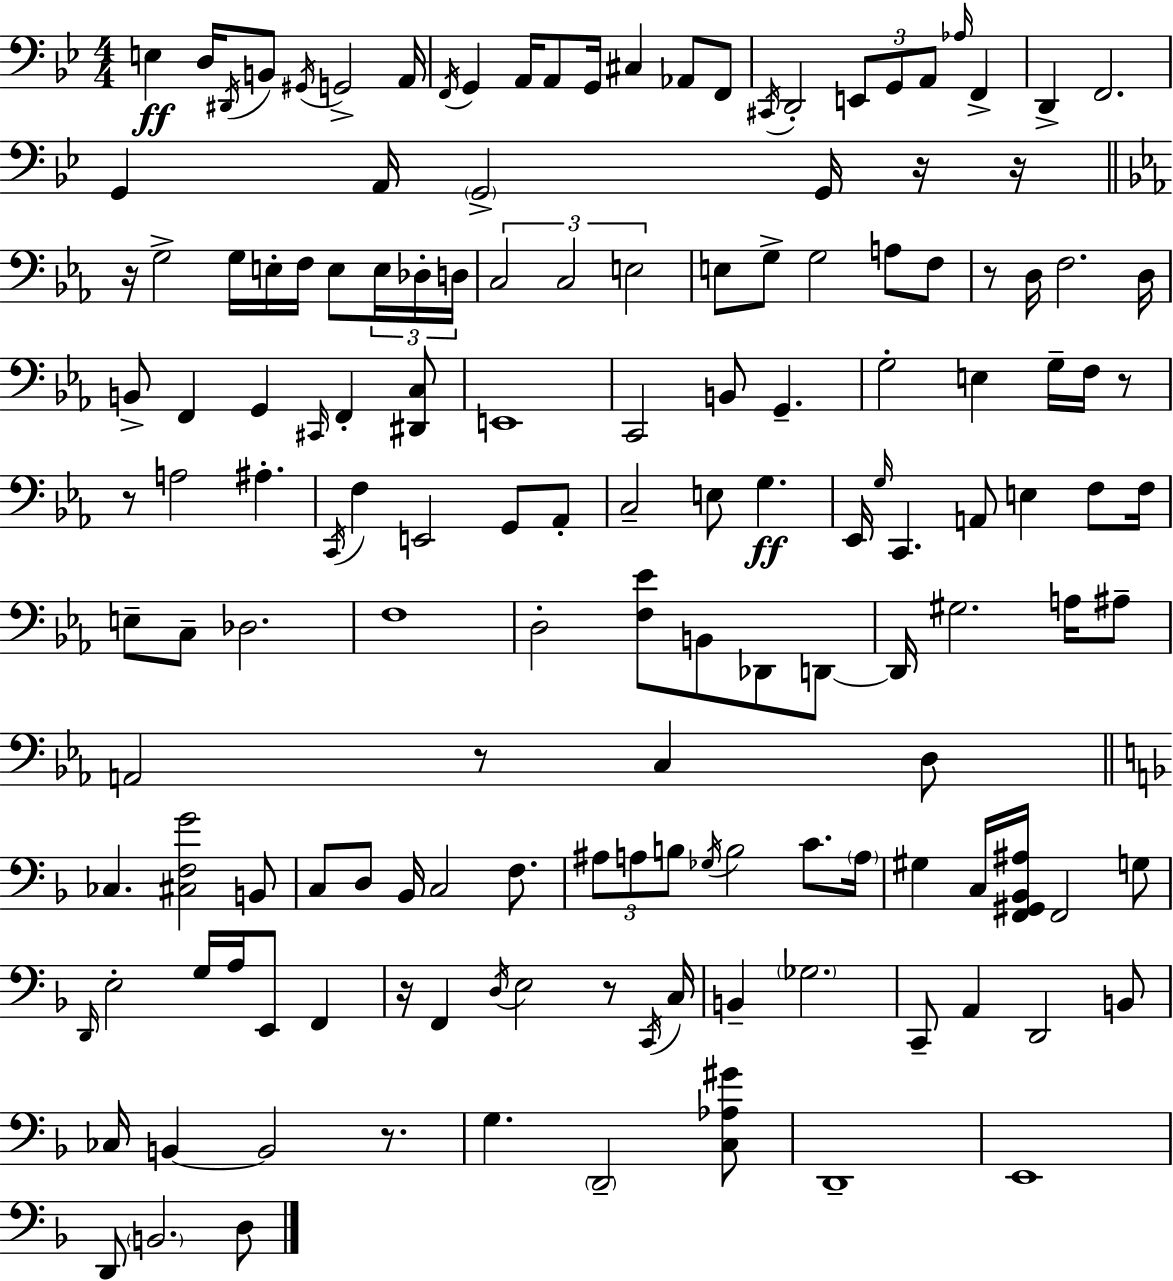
E3/q D3/s {D#2/s} B2/e {G#2/s} G2/h A2/s {F2/s} G2/q A2/s A2/e G2/s C#3/q Ab2/e F2/e {C#2/s} D2/h 3(E2/e G2/e A2/e) {Ab3/s} F2/q D2/q F2/h. G2/q A2/s G2/h G2/s R/s R/s R/s G3/h G3/s E3/s F3/s E3/e 3(E3/s Db3/s D3/s) 3(C3/h C3/h E3/h) E3/e G3/e G3/h A3/e F3/e R/e D3/s F3/h. D3/s B2/e F2/q G2/q {C#2/s} F2/q [D#2,C3]/e E2/w C2/h B2/e G2/q. G3/h E3/q G3/s F3/s R/e R/e A3/h A#3/q. {C2/s} F3/q E2/h G2/e Ab2/e C3/h E3/e G3/q. Eb2/s {G3/s} C2/q. A2/e E3/q F3/e F3/s E3/e C3/e Db3/h. F3/w D3/h [F3,Eb4]/e B2/e Db2/e D2/e D2/s G#3/h. A3/s A#3/e A2/h R/e C3/q D3/e Cb3/q. [C#3,F3,G4]/h B2/e C3/e D3/e Bb2/s C3/h F3/e. 3(A#3/e A3/e B3/e) {Gb3/s} B3/h C4/e. A3/s G#3/q C3/s [F2,G#2,Bb2,A#3]/s F2/h G3/e {D2/s} E3/h G3/s A3/s E2/e F2/q R/s F2/q {D3/s} E3/h R/e {C2/s} C3/s B2/q Gb3/h. C2/e A2/q D2/h B2/e Cb3/s B2/q B2/h R/e. G3/q. D2/h [C3,Ab3,G#4]/e D2/w E2/w D2/e B2/h. D3/e